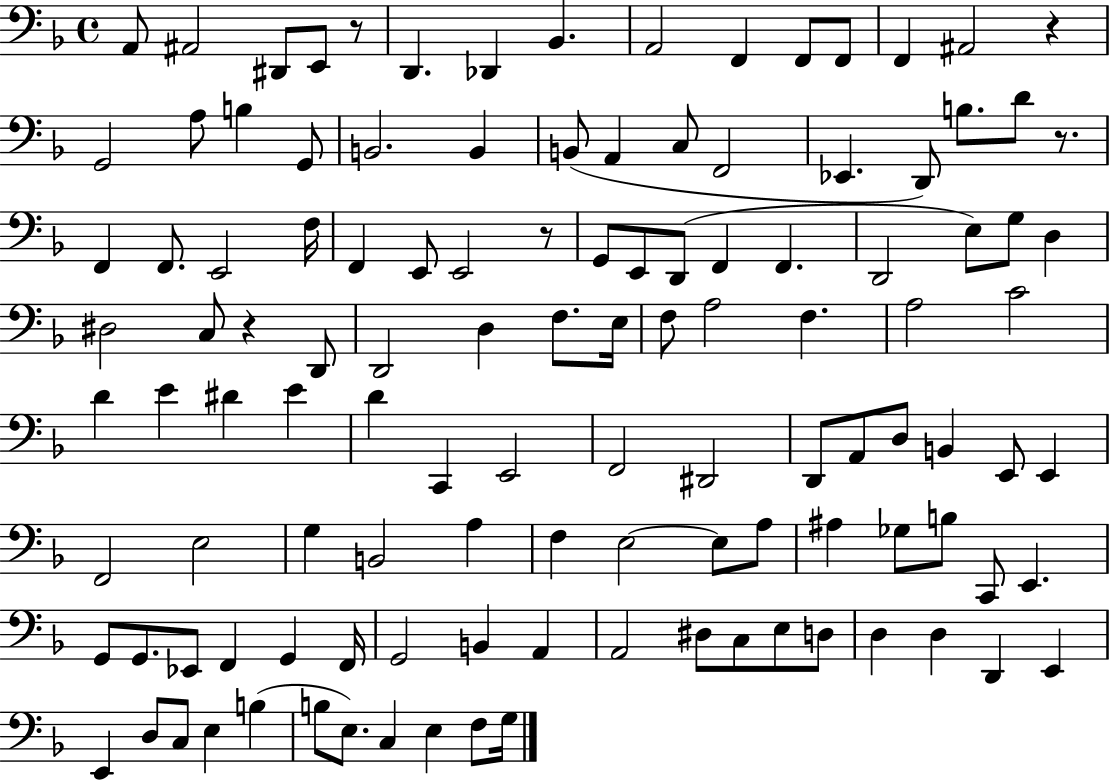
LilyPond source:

{
  \clef bass
  \time 4/4
  \defaultTimeSignature
  \key f \major
  a,8 ais,2 dis,8 e,8 r8 | d,4. des,4 bes,4. | a,2 f,4 f,8 f,8 | f,4 ais,2 r4 | \break g,2 a8 b4 g,8 | b,2. b,4 | b,8( a,4 c8 f,2 | ees,4. d,8) b8. d'8 r8. | \break f,4 f,8. e,2 f16 | f,4 e,8 e,2 r8 | g,8 e,8 d,8( f,4 f,4. | d,2 e8) g8 d4 | \break dis2 c8 r4 d,8 | d,2 d4 f8. e16 | f8 a2 f4. | a2 c'2 | \break d'4 e'4 dis'4 e'4 | d'4 c,4 e,2 | f,2 dis,2 | d,8 a,8 d8 b,4 e,8 e,4 | \break f,2 e2 | g4 b,2 a4 | f4 e2~ e8 a8 | ais4 ges8 b8 c,8 e,4. | \break g,8 g,8. ees,8 f,4 g,4 f,16 | g,2 b,4 a,4 | a,2 dis8 c8 e8 d8 | d4 d4 d,4 e,4 | \break e,4 d8 c8 e4 b4( | b8 e8.) c4 e4 f8 g16 | \bar "|."
}